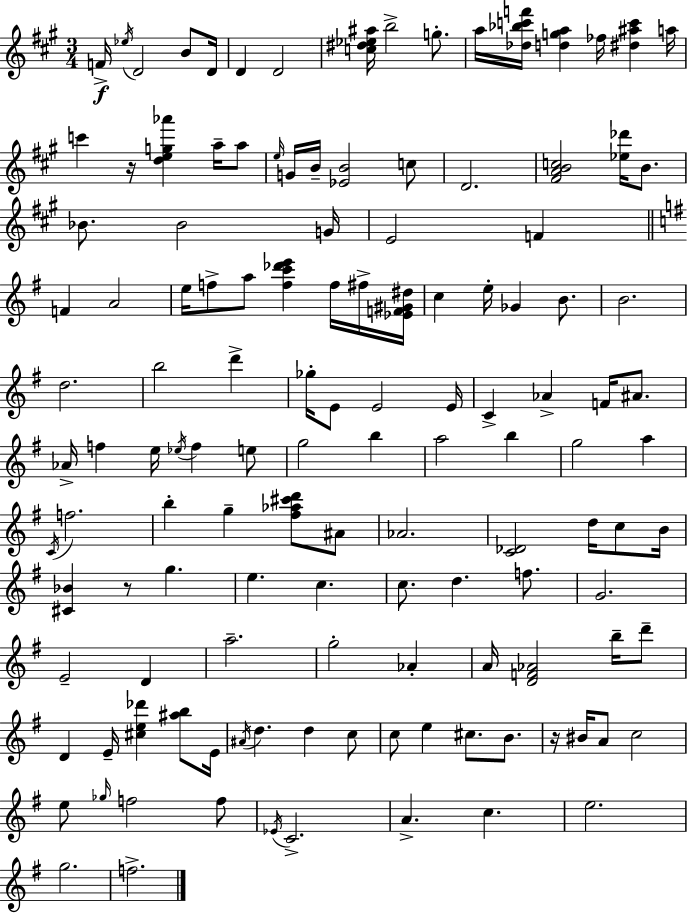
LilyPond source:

{
  \clef treble
  \numericTimeSignature
  \time 3/4
  \key a \major
  f'16->\f \acciaccatura { ees''16 } d'2 b'8 d'16 | d'4 d'2 | <c'' dis'' ees'' ais''>16 b''2-> g''8.-. | a''16 <des'' bes'' c''' f'''>16 <d'' g'' a''>4 fes''16 <dis'' ais'' c'''>4 a''16 | \break c'''4 r16 <d'' e'' g'' aes'''>4 a''16-- a''8 | \grace { e''16 } g'16 b'16-- <ees' b'>2 c''8 | d'2. | <fis' a' b' c''>2 <ees'' des'''>16 b'8. | \break bes'8. bes'2 g'16 | e'2 f'4 | \bar "||" \break \key g \major f'4 a'2 | e''16 f''8-> a''8 <f'' c''' des''' e'''>4 f''16 fis''16-> <ees' f' gis' dis''>16 | c''4 e''16-. ges'4 b'8. | b'2. | \break d''2. | b''2 d'''4-> | ges''16-. e'8 e'2 e'16 | c'4-> aes'4-> f'16 ais'8. | \break aes'16-> f''4 e''16 \acciaccatura { ees''16 } f''4 e''8 | g''2 b''4 | a''2 b''4 | g''2 a''4 | \break \acciaccatura { c'16 } f''2. | b''4-. g''4-- <fis'' aes'' cis''' d'''>8 ais'8 | aes'2. | <c' des'>2 d''16 c''8 b'16 | \break <cis' bes'>4 r8 g''4. | e''4. c''4. | c''8. d''4. f''8. | g'2. | \break e'2-- d'4 | a''2.-- | g''2-. aes'4-. | a'16 <d' f' aes'>2 b''16-- d'''8-- | \break d'4 e'16-- <cis'' e'' des'''>4 <ais'' b''>8 e'16 | \acciaccatura { ais'16 } d''4. d''4 c''8 | c''8 e''4 cis''8. b'8. | r16 bis'16 a'8 c''2 | \break e''8 \grace { ges''16 } f''2 f''8 | \acciaccatura { ees'16 } c'2.-> | a'4.-> c''4. | e''2. | \break g''2. | f''2.-> | \bar "|."
}